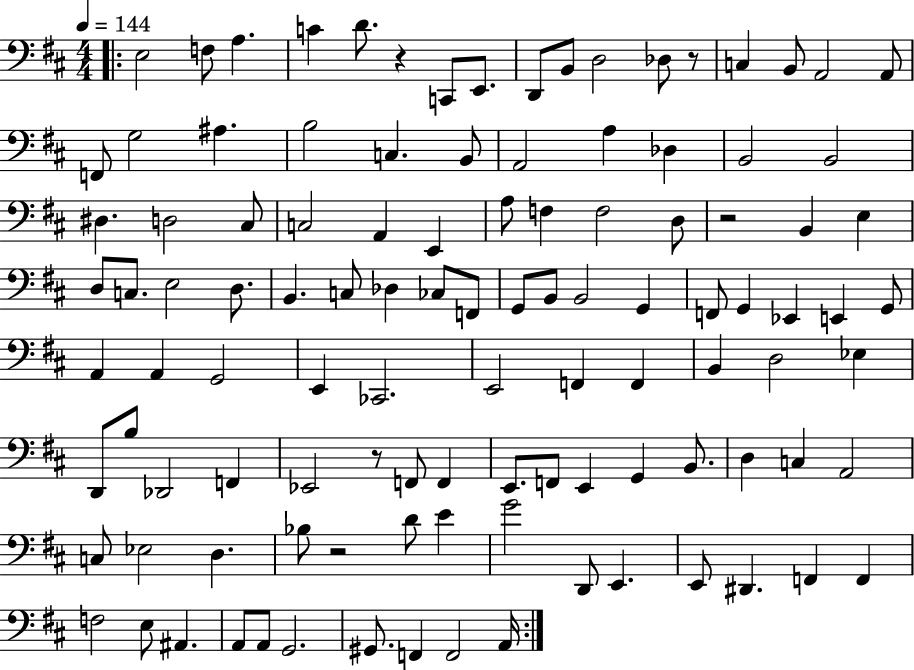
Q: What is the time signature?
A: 4/4